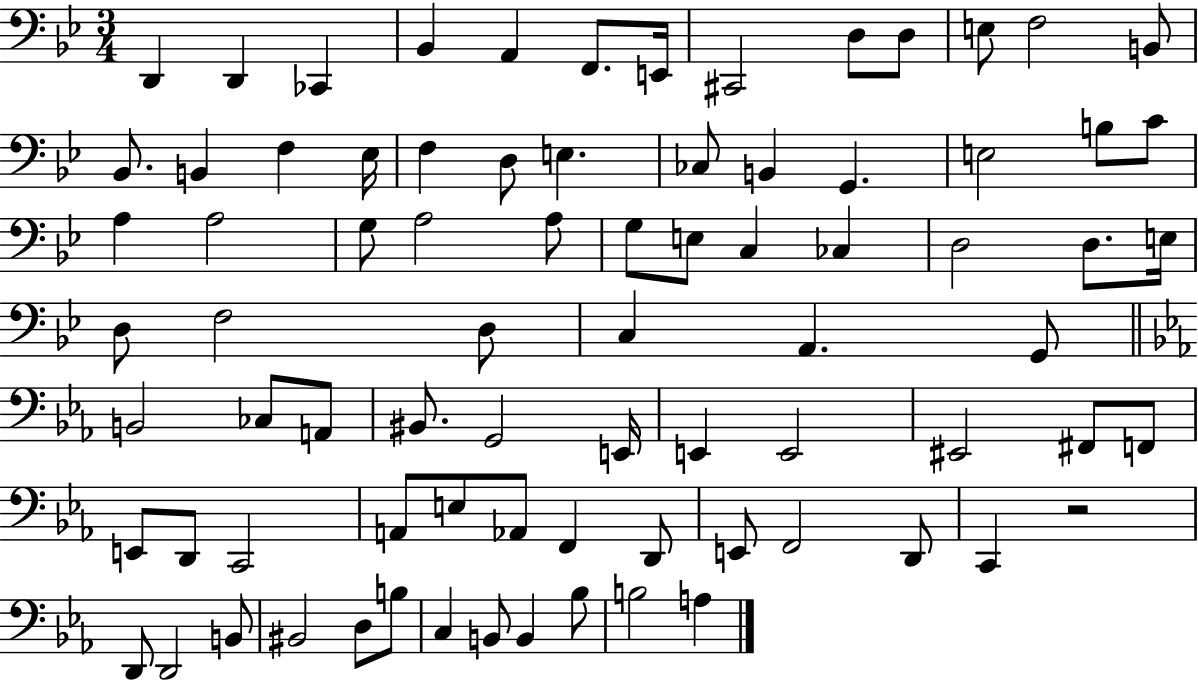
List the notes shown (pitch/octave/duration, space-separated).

D2/q D2/q Cb2/q Bb2/q A2/q F2/e. E2/s C#2/h D3/e D3/e E3/e F3/h B2/e Bb2/e. B2/q F3/q Eb3/s F3/q D3/e E3/q. Cb3/e B2/q G2/q. E3/h B3/e C4/e A3/q A3/h G3/e A3/h A3/e G3/e E3/e C3/q Cb3/q D3/h D3/e. E3/s D3/e F3/h D3/e C3/q A2/q. G2/e B2/h Cb3/e A2/e B#2/e. G2/h E2/s E2/q E2/h E#2/h F#2/e F2/e E2/e D2/e C2/h A2/e E3/e Ab2/e F2/q D2/e E2/e F2/h D2/e C2/q R/h D2/e D2/h B2/e B#2/h D3/e B3/e C3/q B2/e B2/q Bb3/e B3/h A3/q